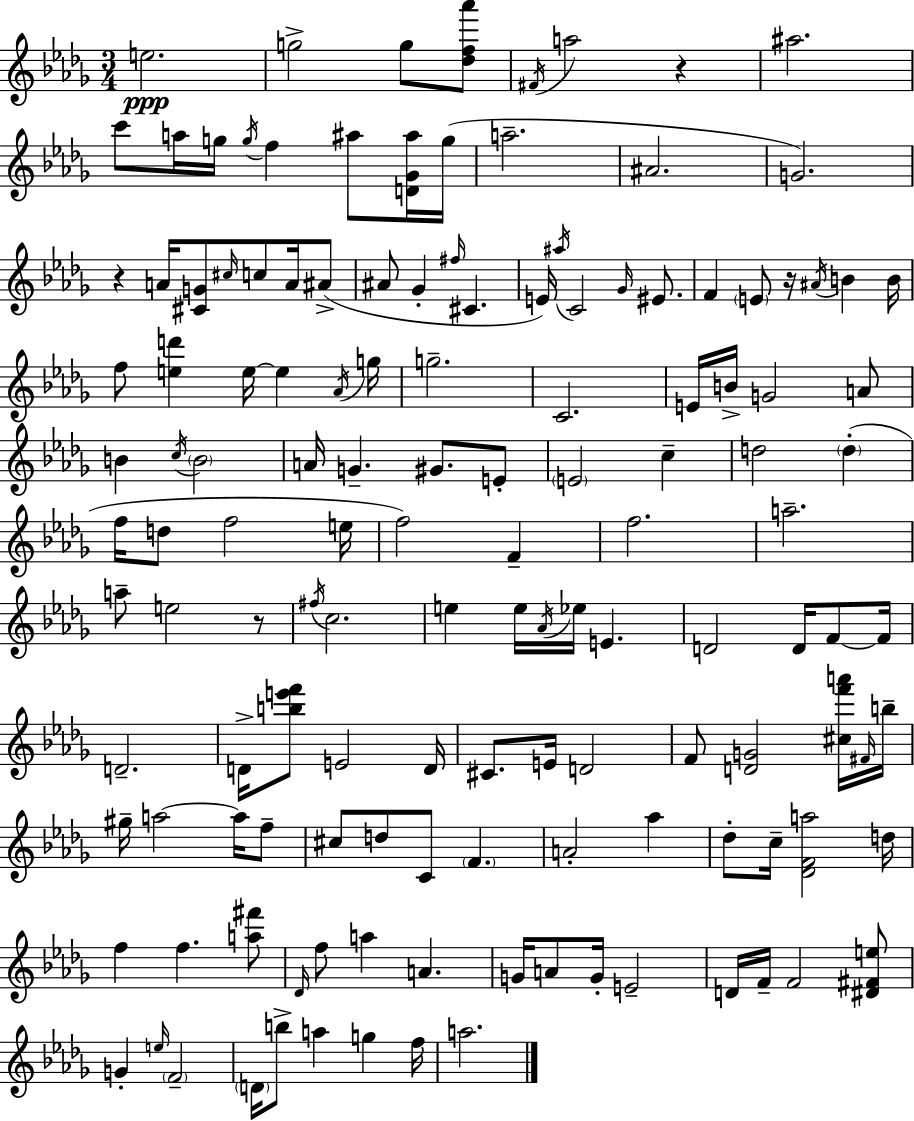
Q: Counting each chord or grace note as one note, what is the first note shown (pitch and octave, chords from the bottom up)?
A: E5